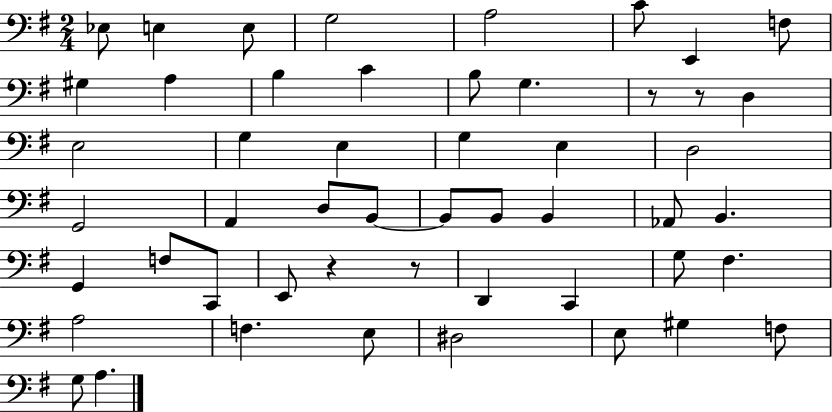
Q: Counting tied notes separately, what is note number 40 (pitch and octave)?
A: F3